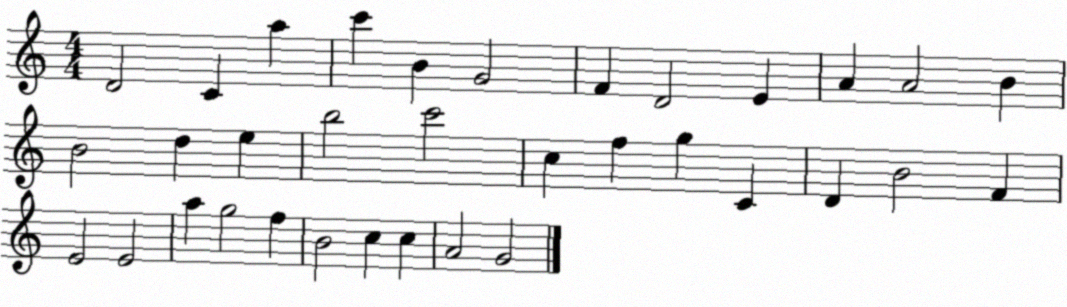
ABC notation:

X:1
T:
M:4/4
L:1/8
K:C
D4 C2 a2 | c'2 B2 G4 | F2 D4 E2 | A2 A4 B2 |
B4 d2 e2 | b4 c'4 | c2 f2 g2 C2 | D2 B4 F2 |
E4 E4 | a2 g4 f2 | B4 c2 c2 | A4 G4 |]